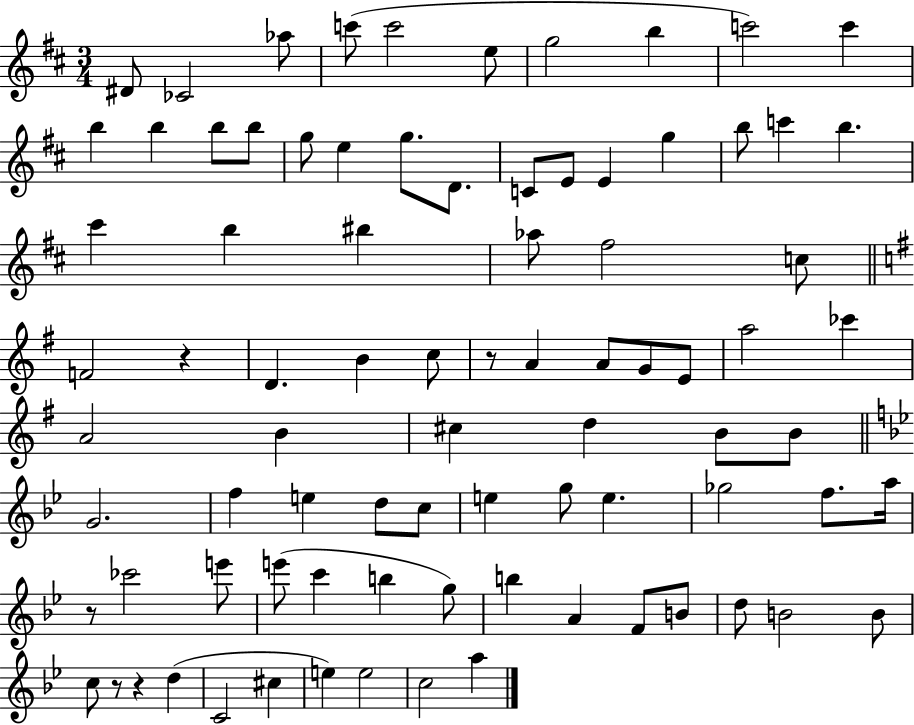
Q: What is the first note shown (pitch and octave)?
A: D#4